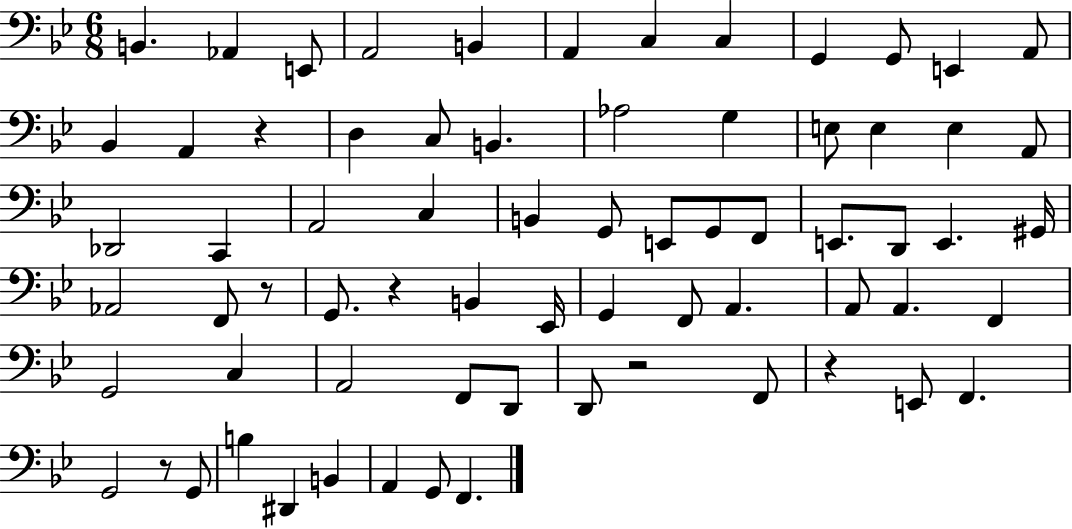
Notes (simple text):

B2/q. Ab2/q E2/e A2/h B2/q A2/q C3/q C3/q G2/q G2/e E2/q A2/e Bb2/q A2/q R/q D3/q C3/e B2/q. Ab3/h G3/q E3/e E3/q E3/q A2/e Db2/h C2/q A2/h C3/q B2/q G2/e E2/e G2/e F2/e E2/e. D2/e E2/q. G#2/s Ab2/h F2/e R/e G2/e. R/q B2/q Eb2/s G2/q F2/e A2/q. A2/e A2/q. F2/q G2/h C3/q A2/h F2/e D2/e D2/e R/h F2/e R/q E2/e F2/q. G2/h R/e G2/e B3/q D#2/q B2/q A2/q G2/e F2/q.